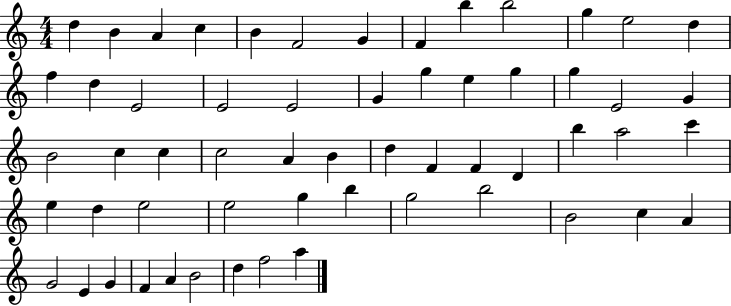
{
  \clef treble
  \numericTimeSignature
  \time 4/4
  \key c \major
  d''4 b'4 a'4 c''4 | b'4 f'2 g'4 | f'4 b''4 b''2 | g''4 e''2 d''4 | \break f''4 d''4 e'2 | e'2 e'2 | g'4 g''4 e''4 g''4 | g''4 e'2 g'4 | \break b'2 c''4 c''4 | c''2 a'4 b'4 | d''4 f'4 f'4 d'4 | b''4 a''2 c'''4 | \break e''4 d''4 e''2 | e''2 g''4 b''4 | g''2 b''2 | b'2 c''4 a'4 | \break g'2 e'4 g'4 | f'4 a'4 b'2 | d''4 f''2 a''4 | \bar "|."
}